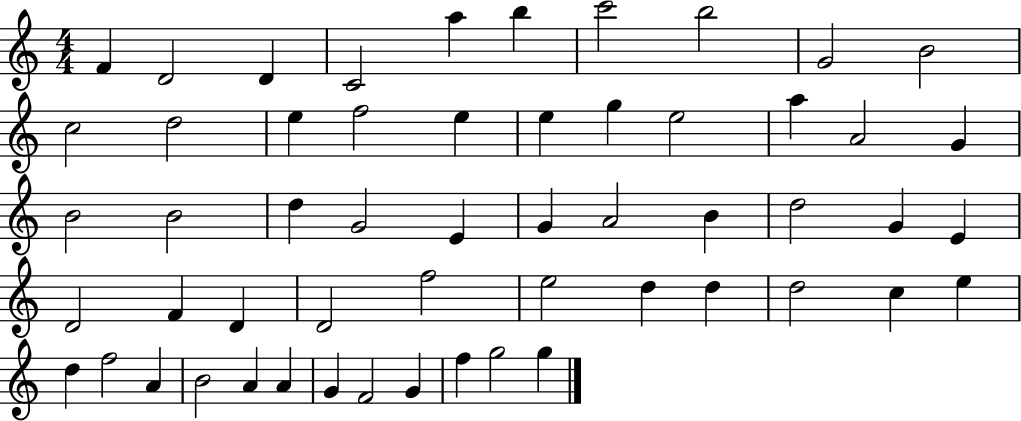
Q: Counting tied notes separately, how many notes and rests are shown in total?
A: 55